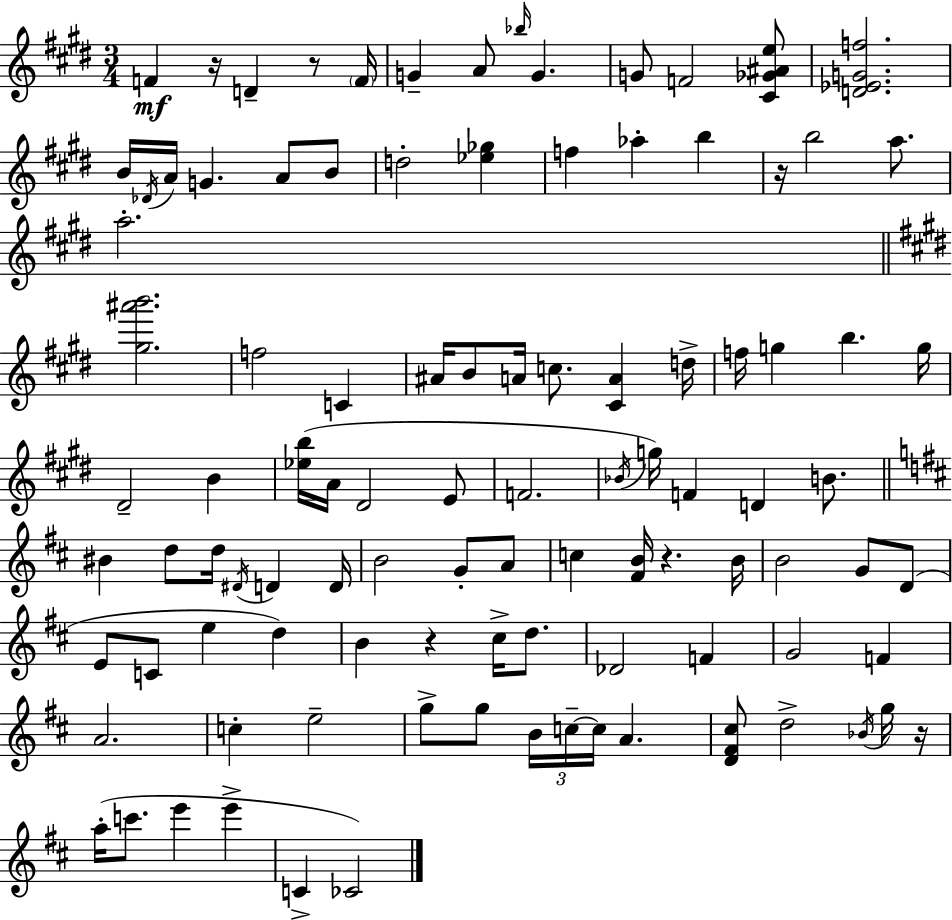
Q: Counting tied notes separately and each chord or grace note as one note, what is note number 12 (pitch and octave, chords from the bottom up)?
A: B4